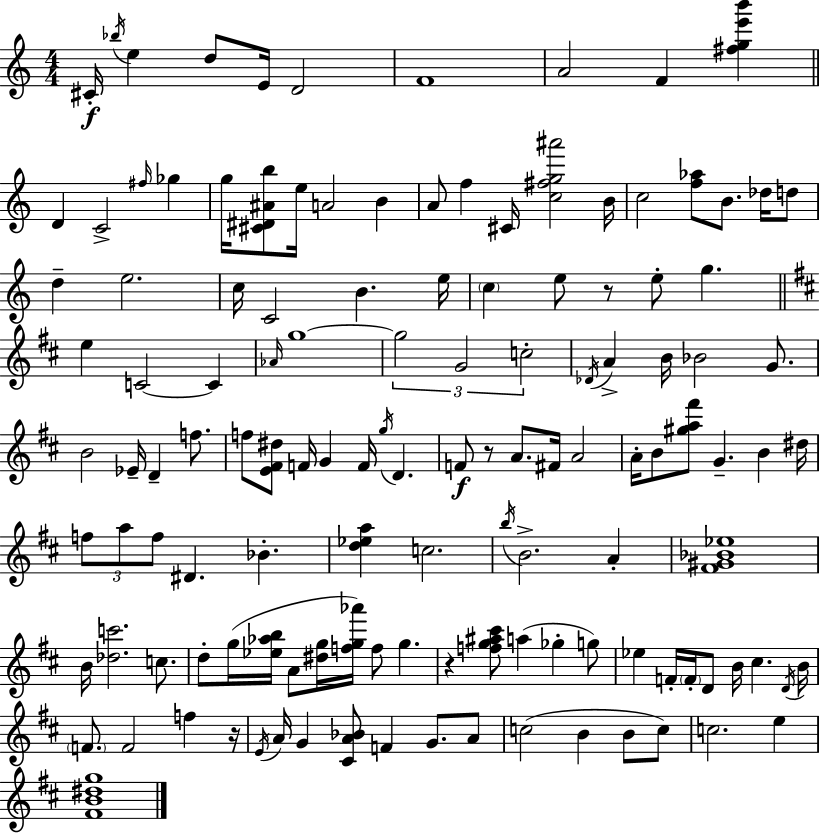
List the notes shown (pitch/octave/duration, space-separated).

C#4/s {Bb5/s} E5/q D5/e E4/s D4/h F4/w A4/h F4/q [F#5,G5,E6,B6]/q D4/q C4/h {F#5/s} Gb5/q G5/s [C#4,D#4,A#4,B5]/e E5/s A4/h B4/q A4/e F5/q C#4/s [C5,F#5,G5,A#6]/h B4/s C5/h [F5,Ab5]/e B4/e. Db5/s D5/e D5/q E5/h. C5/s C4/h B4/q. E5/s C5/q E5/e R/e E5/e G5/q. E5/q C4/h C4/q {Ab4/s} G5/w 3(G5/h G4/h C5/h) {Db4/s} A4/q B4/s Bb4/h G4/e. B4/h Eb4/s D4/q F5/e. F5/e [E4,F#4,D#5]/e F4/s G4/q F4/s {G5/s} D4/q. F4/e R/e A4/e. F#4/s A4/h A4/s B4/e [G#5,A5,F#6]/e G4/q. B4/q D#5/s 3(F5/e A5/e F5/e) D#4/q. Bb4/q. [D5,Eb5,A5]/q C5/h. {B5/s} B4/h. A4/q [F#4,G#4,Bb4,Eb5]/w B4/s [Db5,C6]/h. C5/e. D5/e G5/s [Eb5,Ab5,B5]/s A4/e [D#5,G5]/s [F5,G5,Ab6]/s F5/e G5/q. R/q [F5,G5,A#5,C#6]/e A5/q Gb5/q G5/e Eb5/q F4/s F4/s D4/e B4/s C#5/q. {D4/s} B4/s F4/e. F4/h F5/q R/s {E4/s} A4/s G4/q [C#4,A4,Bb4]/e F4/q G4/e. A4/e C5/h B4/q B4/e C5/e C5/h. E5/q [F#4,B4,D#5,G5]/w